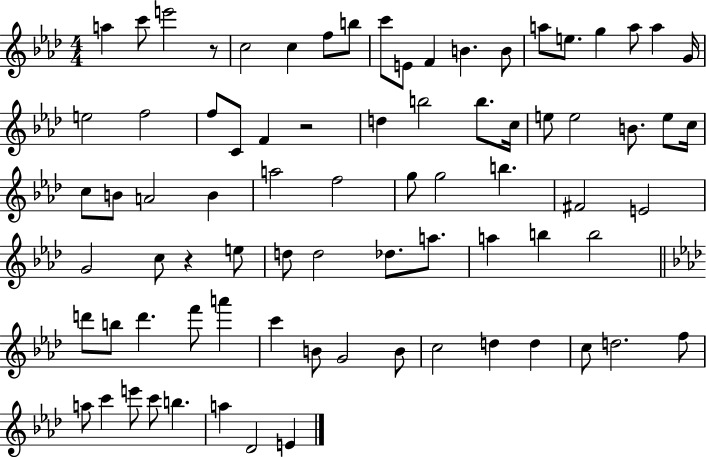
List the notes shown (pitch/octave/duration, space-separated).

A5/q C6/e E6/h R/e C5/h C5/q F5/e B5/e C6/e E4/e F4/q B4/q. B4/e A5/e E5/e. G5/q A5/e A5/q G4/s E5/h F5/h F5/e C4/e F4/q R/h D5/q B5/h B5/e. C5/s E5/e E5/h B4/e. E5/e C5/s C5/e B4/e A4/h B4/q A5/h F5/h G5/e G5/h B5/q. F#4/h E4/h G4/h C5/e R/q E5/e D5/e D5/h Db5/e. A5/e. A5/q B5/q B5/h D6/e B5/e D6/q. F6/e A6/q C6/q B4/e G4/h B4/e C5/h D5/q D5/q C5/e D5/h. F5/e A5/e C6/q E6/e C6/e B5/q. A5/q Db4/h E4/q